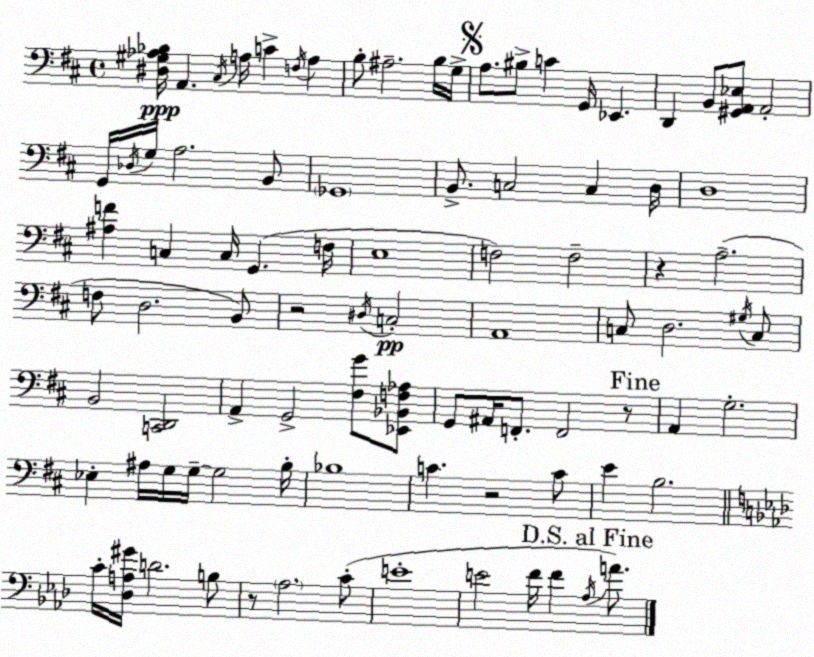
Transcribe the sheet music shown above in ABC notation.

X:1
T:
M:C
L:1/8
K:D clef=bass
!ppp![^D,^G,_A,_B,]/2 =A,,3 {/C,/2} =A,/2 !accent!=C2 {/=F,/2} =A,2 | .B, !tenuto!^A,6 B,/2 !accent!G,/2 !segno!| A,3/2 !accent!^B, =C2 G,,/2 _E,,3 | D,,2 B,, [^G,,A,,_E,] .A,,4 |
G,,/2 {/_D,/2} G,/2 A,6 B,, | _G,,8 | !accent!B,,3/2 =C,4 =C,2 D,/2 | D,8 |
[^A,=F]2 =C,2 =C,/2 (G,,3 =F,/2 | E,8 | =F,4) !tenuto!=F,4 | z2 (!tenuto!A,6 |
=F, D,6 B,,) | z4 {/^D,/2} !pp!.=C,4 | A,,8 | =C, D,6 {/^G,/2} =C, |
B,,4 [=C,,D,,]4 | !accent!A,,2 !accent!G,,4 [F,G] [_E,,_B,,=F,_A,] | G,, ^A,,/2 .=F,,3/2 =F,,4 z "^Fine"| A,,2 .G,6 |
._E,2 ^A,/2 G,/2 !tenuto!G,/2- G,4 .B,/2 | _B,8 | =C3 z4 =C | E2 B,6 ||
K:Ab clef=bass
.C/2 [D,=A,^G]/2 =D6 =B, | z A,6 (.C | .=E8 | =E4 F/2 F2 {/A,/2} =A3/2) "^D.S. al Fine"|]